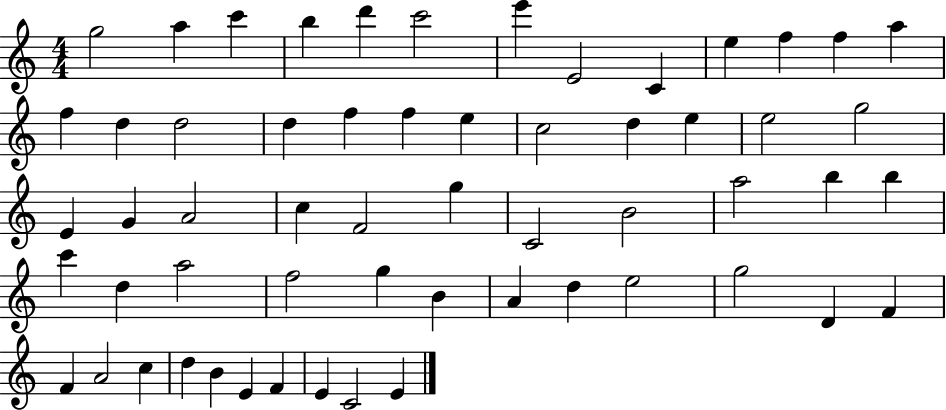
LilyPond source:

{
  \clef treble
  \numericTimeSignature
  \time 4/4
  \key c \major
  g''2 a''4 c'''4 | b''4 d'''4 c'''2 | e'''4 e'2 c'4 | e''4 f''4 f''4 a''4 | \break f''4 d''4 d''2 | d''4 f''4 f''4 e''4 | c''2 d''4 e''4 | e''2 g''2 | \break e'4 g'4 a'2 | c''4 f'2 g''4 | c'2 b'2 | a''2 b''4 b''4 | \break c'''4 d''4 a''2 | f''2 g''4 b'4 | a'4 d''4 e''2 | g''2 d'4 f'4 | \break f'4 a'2 c''4 | d''4 b'4 e'4 f'4 | e'4 c'2 e'4 | \bar "|."
}